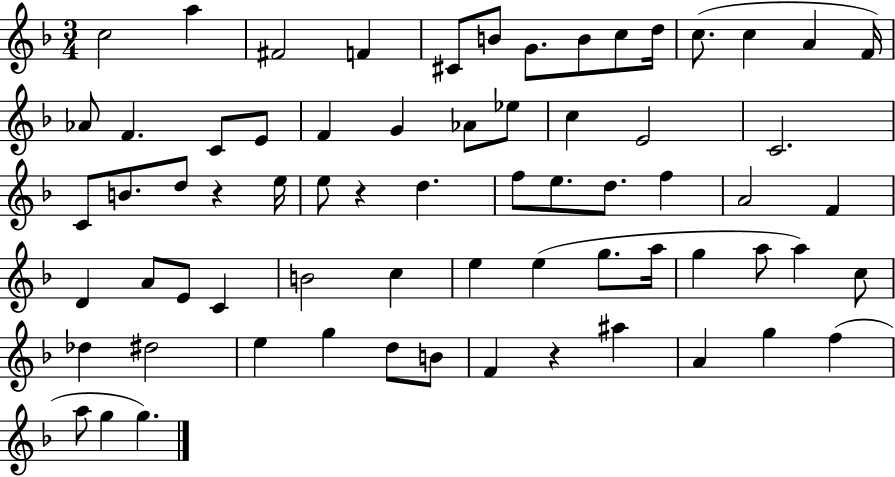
{
  \clef treble
  \numericTimeSignature
  \time 3/4
  \key f \major
  c''2 a''4 | fis'2 f'4 | cis'8 b'8 g'8. b'8 c''8 d''16 | c''8.( c''4 a'4 f'16) | \break aes'8 f'4. c'8 e'8 | f'4 g'4 aes'8 ees''8 | c''4 e'2 | c'2. | \break c'8 b'8. d''8 r4 e''16 | e''8 r4 d''4. | f''8 e''8. d''8. f''4 | a'2 f'4 | \break d'4 a'8 e'8 c'4 | b'2 c''4 | e''4 e''4( g''8. a''16 | g''4 a''8 a''4) c''8 | \break des''4 dis''2 | e''4 g''4 d''8 b'8 | f'4 r4 ais''4 | a'4 g''4 f''4( | \break a''8 g''4 g''4.) | \bar "|."
}